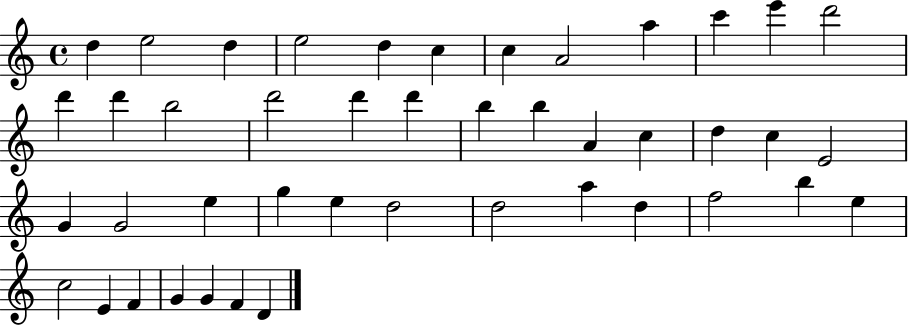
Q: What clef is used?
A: treble